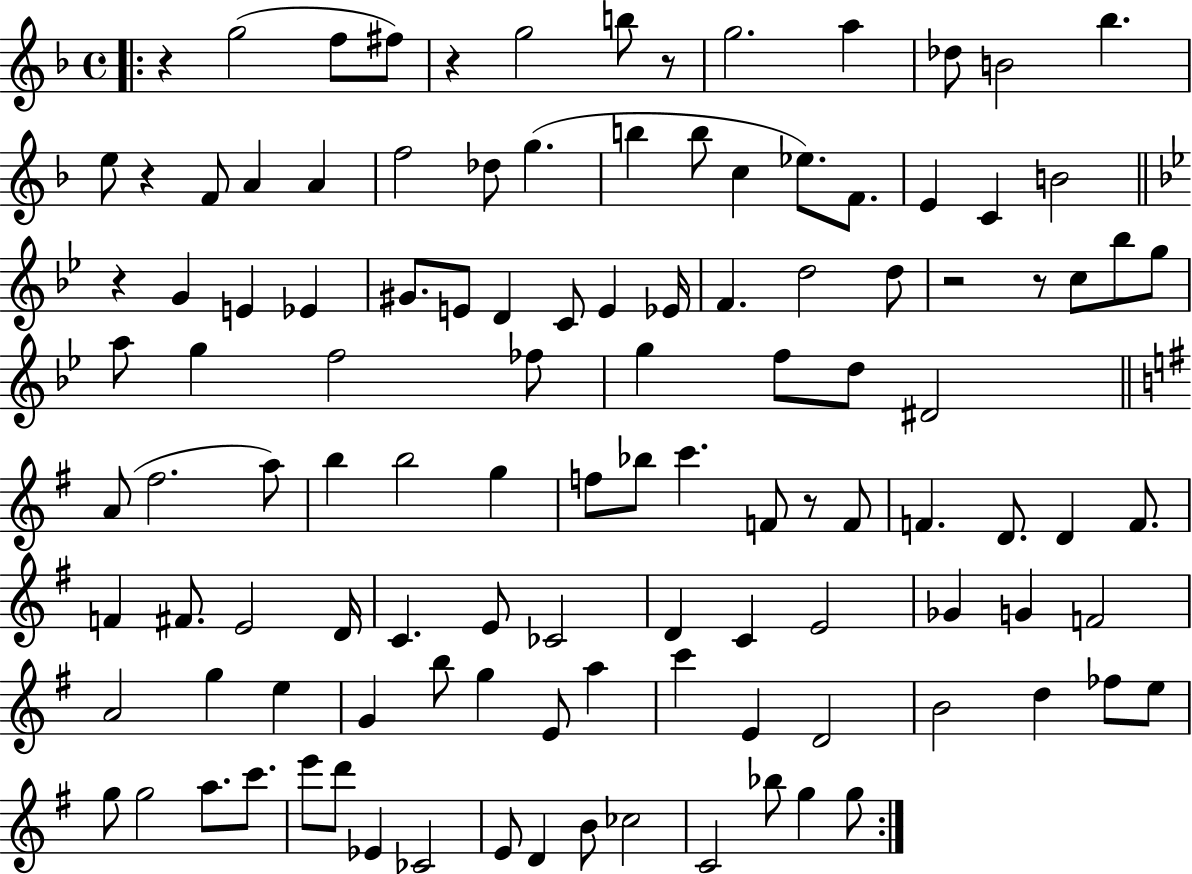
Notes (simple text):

R/q G5/h F5/e F#5/e R/q G5/h B5/e R/e G5/h. A5/q Db5/e B4/h Bb5/q. E5/e R/q F4/e A4/q A4/q F5/h Db5/e G5/q. B5/q B5/e C5/q Eb5/e. F4/e. E4/q C4/q B4/h R/q G4/q E4/q Eb4/q G#4/e. E4/e D4/q C4/e E4/q Eb4/s F4/q. D5/h D5/e R/h R/e C5/e Bb5/e G5/e A5/e G5/q F5/h Fb5/e G5/q F5/e D5/e D#4/h A4/e F#5/h. A5/e B5/q B5/h G5/q F5/e Bb5/e C6/q. F4/e R/e F4/e F4/q. D4/e. D4/q F4/e. F4/q F#4/e. E4/h D4/s C4/q. E4/e Cb4/h D4/q C4/q E4/h Gb4/q G4/q F4/h A4/h G5/q E5/q G4/q B5/e G5/q E4/e A5/q C6/q E4/q D4/h B4/h D5/q Fb5/e E5/e G5/e G5/h A5/e. C6/e. E6/e D6/e Eb4/q Cb4/h E4/e D4/q B4/e Cb5/h C4/h Bb5/e G5/q G5/e